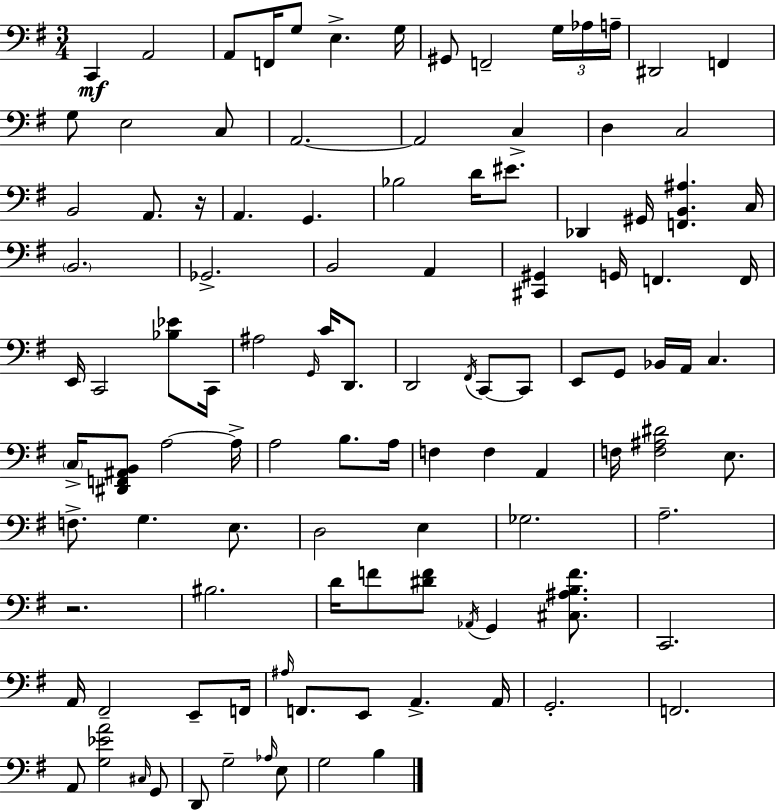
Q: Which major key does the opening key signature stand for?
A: G major